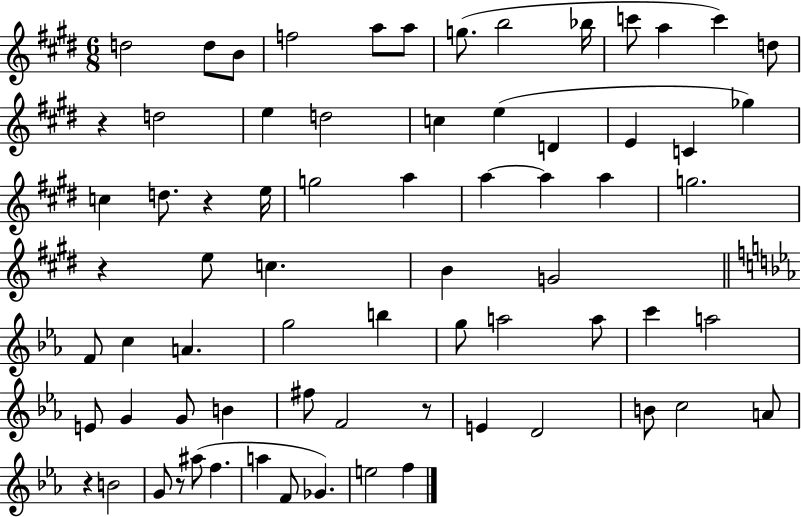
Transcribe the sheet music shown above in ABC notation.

X:1
T:
M:6/8
L:1/8
K:E
=d4 =d B | =f4 a a | (=g3/2 b4 _b/2 | =c' a2 =c'2) =d |
z2 =d4 | e2 =d4 | =c2 (e2 =D2 | E2 =C2 _g2) |
=c2 =d3/2 z2 e/2 | =g4 a2 | a2- a2 a2 | =g6 |
z2 e =c3 | B2 =G4 ||
K:Eb
F c2 =A3 | g4 =b2 | g =a4 =a | c'2 =a4 |
=E G2 G =B2 | ^f =F4 z | =E2 D4 | =B c4 =A |
z2 =B4 | G z (^a f3 | =a2 F _G3) | =e4 f2 |]